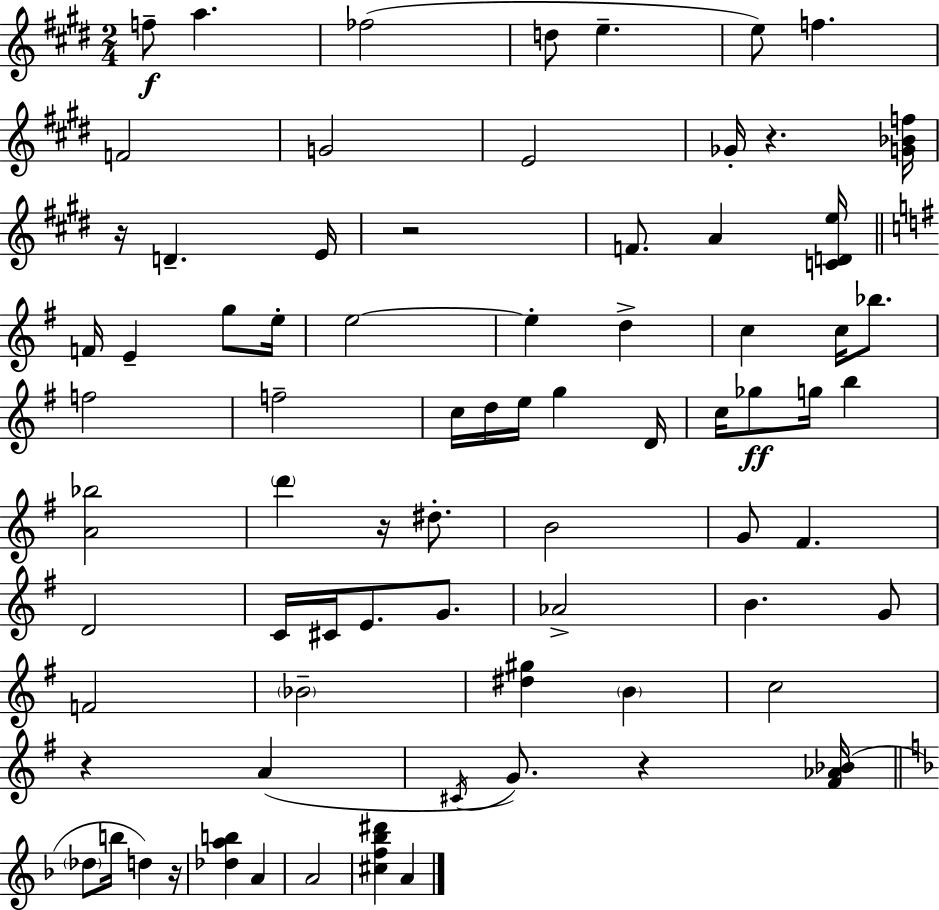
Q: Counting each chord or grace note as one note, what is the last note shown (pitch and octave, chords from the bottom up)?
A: A4